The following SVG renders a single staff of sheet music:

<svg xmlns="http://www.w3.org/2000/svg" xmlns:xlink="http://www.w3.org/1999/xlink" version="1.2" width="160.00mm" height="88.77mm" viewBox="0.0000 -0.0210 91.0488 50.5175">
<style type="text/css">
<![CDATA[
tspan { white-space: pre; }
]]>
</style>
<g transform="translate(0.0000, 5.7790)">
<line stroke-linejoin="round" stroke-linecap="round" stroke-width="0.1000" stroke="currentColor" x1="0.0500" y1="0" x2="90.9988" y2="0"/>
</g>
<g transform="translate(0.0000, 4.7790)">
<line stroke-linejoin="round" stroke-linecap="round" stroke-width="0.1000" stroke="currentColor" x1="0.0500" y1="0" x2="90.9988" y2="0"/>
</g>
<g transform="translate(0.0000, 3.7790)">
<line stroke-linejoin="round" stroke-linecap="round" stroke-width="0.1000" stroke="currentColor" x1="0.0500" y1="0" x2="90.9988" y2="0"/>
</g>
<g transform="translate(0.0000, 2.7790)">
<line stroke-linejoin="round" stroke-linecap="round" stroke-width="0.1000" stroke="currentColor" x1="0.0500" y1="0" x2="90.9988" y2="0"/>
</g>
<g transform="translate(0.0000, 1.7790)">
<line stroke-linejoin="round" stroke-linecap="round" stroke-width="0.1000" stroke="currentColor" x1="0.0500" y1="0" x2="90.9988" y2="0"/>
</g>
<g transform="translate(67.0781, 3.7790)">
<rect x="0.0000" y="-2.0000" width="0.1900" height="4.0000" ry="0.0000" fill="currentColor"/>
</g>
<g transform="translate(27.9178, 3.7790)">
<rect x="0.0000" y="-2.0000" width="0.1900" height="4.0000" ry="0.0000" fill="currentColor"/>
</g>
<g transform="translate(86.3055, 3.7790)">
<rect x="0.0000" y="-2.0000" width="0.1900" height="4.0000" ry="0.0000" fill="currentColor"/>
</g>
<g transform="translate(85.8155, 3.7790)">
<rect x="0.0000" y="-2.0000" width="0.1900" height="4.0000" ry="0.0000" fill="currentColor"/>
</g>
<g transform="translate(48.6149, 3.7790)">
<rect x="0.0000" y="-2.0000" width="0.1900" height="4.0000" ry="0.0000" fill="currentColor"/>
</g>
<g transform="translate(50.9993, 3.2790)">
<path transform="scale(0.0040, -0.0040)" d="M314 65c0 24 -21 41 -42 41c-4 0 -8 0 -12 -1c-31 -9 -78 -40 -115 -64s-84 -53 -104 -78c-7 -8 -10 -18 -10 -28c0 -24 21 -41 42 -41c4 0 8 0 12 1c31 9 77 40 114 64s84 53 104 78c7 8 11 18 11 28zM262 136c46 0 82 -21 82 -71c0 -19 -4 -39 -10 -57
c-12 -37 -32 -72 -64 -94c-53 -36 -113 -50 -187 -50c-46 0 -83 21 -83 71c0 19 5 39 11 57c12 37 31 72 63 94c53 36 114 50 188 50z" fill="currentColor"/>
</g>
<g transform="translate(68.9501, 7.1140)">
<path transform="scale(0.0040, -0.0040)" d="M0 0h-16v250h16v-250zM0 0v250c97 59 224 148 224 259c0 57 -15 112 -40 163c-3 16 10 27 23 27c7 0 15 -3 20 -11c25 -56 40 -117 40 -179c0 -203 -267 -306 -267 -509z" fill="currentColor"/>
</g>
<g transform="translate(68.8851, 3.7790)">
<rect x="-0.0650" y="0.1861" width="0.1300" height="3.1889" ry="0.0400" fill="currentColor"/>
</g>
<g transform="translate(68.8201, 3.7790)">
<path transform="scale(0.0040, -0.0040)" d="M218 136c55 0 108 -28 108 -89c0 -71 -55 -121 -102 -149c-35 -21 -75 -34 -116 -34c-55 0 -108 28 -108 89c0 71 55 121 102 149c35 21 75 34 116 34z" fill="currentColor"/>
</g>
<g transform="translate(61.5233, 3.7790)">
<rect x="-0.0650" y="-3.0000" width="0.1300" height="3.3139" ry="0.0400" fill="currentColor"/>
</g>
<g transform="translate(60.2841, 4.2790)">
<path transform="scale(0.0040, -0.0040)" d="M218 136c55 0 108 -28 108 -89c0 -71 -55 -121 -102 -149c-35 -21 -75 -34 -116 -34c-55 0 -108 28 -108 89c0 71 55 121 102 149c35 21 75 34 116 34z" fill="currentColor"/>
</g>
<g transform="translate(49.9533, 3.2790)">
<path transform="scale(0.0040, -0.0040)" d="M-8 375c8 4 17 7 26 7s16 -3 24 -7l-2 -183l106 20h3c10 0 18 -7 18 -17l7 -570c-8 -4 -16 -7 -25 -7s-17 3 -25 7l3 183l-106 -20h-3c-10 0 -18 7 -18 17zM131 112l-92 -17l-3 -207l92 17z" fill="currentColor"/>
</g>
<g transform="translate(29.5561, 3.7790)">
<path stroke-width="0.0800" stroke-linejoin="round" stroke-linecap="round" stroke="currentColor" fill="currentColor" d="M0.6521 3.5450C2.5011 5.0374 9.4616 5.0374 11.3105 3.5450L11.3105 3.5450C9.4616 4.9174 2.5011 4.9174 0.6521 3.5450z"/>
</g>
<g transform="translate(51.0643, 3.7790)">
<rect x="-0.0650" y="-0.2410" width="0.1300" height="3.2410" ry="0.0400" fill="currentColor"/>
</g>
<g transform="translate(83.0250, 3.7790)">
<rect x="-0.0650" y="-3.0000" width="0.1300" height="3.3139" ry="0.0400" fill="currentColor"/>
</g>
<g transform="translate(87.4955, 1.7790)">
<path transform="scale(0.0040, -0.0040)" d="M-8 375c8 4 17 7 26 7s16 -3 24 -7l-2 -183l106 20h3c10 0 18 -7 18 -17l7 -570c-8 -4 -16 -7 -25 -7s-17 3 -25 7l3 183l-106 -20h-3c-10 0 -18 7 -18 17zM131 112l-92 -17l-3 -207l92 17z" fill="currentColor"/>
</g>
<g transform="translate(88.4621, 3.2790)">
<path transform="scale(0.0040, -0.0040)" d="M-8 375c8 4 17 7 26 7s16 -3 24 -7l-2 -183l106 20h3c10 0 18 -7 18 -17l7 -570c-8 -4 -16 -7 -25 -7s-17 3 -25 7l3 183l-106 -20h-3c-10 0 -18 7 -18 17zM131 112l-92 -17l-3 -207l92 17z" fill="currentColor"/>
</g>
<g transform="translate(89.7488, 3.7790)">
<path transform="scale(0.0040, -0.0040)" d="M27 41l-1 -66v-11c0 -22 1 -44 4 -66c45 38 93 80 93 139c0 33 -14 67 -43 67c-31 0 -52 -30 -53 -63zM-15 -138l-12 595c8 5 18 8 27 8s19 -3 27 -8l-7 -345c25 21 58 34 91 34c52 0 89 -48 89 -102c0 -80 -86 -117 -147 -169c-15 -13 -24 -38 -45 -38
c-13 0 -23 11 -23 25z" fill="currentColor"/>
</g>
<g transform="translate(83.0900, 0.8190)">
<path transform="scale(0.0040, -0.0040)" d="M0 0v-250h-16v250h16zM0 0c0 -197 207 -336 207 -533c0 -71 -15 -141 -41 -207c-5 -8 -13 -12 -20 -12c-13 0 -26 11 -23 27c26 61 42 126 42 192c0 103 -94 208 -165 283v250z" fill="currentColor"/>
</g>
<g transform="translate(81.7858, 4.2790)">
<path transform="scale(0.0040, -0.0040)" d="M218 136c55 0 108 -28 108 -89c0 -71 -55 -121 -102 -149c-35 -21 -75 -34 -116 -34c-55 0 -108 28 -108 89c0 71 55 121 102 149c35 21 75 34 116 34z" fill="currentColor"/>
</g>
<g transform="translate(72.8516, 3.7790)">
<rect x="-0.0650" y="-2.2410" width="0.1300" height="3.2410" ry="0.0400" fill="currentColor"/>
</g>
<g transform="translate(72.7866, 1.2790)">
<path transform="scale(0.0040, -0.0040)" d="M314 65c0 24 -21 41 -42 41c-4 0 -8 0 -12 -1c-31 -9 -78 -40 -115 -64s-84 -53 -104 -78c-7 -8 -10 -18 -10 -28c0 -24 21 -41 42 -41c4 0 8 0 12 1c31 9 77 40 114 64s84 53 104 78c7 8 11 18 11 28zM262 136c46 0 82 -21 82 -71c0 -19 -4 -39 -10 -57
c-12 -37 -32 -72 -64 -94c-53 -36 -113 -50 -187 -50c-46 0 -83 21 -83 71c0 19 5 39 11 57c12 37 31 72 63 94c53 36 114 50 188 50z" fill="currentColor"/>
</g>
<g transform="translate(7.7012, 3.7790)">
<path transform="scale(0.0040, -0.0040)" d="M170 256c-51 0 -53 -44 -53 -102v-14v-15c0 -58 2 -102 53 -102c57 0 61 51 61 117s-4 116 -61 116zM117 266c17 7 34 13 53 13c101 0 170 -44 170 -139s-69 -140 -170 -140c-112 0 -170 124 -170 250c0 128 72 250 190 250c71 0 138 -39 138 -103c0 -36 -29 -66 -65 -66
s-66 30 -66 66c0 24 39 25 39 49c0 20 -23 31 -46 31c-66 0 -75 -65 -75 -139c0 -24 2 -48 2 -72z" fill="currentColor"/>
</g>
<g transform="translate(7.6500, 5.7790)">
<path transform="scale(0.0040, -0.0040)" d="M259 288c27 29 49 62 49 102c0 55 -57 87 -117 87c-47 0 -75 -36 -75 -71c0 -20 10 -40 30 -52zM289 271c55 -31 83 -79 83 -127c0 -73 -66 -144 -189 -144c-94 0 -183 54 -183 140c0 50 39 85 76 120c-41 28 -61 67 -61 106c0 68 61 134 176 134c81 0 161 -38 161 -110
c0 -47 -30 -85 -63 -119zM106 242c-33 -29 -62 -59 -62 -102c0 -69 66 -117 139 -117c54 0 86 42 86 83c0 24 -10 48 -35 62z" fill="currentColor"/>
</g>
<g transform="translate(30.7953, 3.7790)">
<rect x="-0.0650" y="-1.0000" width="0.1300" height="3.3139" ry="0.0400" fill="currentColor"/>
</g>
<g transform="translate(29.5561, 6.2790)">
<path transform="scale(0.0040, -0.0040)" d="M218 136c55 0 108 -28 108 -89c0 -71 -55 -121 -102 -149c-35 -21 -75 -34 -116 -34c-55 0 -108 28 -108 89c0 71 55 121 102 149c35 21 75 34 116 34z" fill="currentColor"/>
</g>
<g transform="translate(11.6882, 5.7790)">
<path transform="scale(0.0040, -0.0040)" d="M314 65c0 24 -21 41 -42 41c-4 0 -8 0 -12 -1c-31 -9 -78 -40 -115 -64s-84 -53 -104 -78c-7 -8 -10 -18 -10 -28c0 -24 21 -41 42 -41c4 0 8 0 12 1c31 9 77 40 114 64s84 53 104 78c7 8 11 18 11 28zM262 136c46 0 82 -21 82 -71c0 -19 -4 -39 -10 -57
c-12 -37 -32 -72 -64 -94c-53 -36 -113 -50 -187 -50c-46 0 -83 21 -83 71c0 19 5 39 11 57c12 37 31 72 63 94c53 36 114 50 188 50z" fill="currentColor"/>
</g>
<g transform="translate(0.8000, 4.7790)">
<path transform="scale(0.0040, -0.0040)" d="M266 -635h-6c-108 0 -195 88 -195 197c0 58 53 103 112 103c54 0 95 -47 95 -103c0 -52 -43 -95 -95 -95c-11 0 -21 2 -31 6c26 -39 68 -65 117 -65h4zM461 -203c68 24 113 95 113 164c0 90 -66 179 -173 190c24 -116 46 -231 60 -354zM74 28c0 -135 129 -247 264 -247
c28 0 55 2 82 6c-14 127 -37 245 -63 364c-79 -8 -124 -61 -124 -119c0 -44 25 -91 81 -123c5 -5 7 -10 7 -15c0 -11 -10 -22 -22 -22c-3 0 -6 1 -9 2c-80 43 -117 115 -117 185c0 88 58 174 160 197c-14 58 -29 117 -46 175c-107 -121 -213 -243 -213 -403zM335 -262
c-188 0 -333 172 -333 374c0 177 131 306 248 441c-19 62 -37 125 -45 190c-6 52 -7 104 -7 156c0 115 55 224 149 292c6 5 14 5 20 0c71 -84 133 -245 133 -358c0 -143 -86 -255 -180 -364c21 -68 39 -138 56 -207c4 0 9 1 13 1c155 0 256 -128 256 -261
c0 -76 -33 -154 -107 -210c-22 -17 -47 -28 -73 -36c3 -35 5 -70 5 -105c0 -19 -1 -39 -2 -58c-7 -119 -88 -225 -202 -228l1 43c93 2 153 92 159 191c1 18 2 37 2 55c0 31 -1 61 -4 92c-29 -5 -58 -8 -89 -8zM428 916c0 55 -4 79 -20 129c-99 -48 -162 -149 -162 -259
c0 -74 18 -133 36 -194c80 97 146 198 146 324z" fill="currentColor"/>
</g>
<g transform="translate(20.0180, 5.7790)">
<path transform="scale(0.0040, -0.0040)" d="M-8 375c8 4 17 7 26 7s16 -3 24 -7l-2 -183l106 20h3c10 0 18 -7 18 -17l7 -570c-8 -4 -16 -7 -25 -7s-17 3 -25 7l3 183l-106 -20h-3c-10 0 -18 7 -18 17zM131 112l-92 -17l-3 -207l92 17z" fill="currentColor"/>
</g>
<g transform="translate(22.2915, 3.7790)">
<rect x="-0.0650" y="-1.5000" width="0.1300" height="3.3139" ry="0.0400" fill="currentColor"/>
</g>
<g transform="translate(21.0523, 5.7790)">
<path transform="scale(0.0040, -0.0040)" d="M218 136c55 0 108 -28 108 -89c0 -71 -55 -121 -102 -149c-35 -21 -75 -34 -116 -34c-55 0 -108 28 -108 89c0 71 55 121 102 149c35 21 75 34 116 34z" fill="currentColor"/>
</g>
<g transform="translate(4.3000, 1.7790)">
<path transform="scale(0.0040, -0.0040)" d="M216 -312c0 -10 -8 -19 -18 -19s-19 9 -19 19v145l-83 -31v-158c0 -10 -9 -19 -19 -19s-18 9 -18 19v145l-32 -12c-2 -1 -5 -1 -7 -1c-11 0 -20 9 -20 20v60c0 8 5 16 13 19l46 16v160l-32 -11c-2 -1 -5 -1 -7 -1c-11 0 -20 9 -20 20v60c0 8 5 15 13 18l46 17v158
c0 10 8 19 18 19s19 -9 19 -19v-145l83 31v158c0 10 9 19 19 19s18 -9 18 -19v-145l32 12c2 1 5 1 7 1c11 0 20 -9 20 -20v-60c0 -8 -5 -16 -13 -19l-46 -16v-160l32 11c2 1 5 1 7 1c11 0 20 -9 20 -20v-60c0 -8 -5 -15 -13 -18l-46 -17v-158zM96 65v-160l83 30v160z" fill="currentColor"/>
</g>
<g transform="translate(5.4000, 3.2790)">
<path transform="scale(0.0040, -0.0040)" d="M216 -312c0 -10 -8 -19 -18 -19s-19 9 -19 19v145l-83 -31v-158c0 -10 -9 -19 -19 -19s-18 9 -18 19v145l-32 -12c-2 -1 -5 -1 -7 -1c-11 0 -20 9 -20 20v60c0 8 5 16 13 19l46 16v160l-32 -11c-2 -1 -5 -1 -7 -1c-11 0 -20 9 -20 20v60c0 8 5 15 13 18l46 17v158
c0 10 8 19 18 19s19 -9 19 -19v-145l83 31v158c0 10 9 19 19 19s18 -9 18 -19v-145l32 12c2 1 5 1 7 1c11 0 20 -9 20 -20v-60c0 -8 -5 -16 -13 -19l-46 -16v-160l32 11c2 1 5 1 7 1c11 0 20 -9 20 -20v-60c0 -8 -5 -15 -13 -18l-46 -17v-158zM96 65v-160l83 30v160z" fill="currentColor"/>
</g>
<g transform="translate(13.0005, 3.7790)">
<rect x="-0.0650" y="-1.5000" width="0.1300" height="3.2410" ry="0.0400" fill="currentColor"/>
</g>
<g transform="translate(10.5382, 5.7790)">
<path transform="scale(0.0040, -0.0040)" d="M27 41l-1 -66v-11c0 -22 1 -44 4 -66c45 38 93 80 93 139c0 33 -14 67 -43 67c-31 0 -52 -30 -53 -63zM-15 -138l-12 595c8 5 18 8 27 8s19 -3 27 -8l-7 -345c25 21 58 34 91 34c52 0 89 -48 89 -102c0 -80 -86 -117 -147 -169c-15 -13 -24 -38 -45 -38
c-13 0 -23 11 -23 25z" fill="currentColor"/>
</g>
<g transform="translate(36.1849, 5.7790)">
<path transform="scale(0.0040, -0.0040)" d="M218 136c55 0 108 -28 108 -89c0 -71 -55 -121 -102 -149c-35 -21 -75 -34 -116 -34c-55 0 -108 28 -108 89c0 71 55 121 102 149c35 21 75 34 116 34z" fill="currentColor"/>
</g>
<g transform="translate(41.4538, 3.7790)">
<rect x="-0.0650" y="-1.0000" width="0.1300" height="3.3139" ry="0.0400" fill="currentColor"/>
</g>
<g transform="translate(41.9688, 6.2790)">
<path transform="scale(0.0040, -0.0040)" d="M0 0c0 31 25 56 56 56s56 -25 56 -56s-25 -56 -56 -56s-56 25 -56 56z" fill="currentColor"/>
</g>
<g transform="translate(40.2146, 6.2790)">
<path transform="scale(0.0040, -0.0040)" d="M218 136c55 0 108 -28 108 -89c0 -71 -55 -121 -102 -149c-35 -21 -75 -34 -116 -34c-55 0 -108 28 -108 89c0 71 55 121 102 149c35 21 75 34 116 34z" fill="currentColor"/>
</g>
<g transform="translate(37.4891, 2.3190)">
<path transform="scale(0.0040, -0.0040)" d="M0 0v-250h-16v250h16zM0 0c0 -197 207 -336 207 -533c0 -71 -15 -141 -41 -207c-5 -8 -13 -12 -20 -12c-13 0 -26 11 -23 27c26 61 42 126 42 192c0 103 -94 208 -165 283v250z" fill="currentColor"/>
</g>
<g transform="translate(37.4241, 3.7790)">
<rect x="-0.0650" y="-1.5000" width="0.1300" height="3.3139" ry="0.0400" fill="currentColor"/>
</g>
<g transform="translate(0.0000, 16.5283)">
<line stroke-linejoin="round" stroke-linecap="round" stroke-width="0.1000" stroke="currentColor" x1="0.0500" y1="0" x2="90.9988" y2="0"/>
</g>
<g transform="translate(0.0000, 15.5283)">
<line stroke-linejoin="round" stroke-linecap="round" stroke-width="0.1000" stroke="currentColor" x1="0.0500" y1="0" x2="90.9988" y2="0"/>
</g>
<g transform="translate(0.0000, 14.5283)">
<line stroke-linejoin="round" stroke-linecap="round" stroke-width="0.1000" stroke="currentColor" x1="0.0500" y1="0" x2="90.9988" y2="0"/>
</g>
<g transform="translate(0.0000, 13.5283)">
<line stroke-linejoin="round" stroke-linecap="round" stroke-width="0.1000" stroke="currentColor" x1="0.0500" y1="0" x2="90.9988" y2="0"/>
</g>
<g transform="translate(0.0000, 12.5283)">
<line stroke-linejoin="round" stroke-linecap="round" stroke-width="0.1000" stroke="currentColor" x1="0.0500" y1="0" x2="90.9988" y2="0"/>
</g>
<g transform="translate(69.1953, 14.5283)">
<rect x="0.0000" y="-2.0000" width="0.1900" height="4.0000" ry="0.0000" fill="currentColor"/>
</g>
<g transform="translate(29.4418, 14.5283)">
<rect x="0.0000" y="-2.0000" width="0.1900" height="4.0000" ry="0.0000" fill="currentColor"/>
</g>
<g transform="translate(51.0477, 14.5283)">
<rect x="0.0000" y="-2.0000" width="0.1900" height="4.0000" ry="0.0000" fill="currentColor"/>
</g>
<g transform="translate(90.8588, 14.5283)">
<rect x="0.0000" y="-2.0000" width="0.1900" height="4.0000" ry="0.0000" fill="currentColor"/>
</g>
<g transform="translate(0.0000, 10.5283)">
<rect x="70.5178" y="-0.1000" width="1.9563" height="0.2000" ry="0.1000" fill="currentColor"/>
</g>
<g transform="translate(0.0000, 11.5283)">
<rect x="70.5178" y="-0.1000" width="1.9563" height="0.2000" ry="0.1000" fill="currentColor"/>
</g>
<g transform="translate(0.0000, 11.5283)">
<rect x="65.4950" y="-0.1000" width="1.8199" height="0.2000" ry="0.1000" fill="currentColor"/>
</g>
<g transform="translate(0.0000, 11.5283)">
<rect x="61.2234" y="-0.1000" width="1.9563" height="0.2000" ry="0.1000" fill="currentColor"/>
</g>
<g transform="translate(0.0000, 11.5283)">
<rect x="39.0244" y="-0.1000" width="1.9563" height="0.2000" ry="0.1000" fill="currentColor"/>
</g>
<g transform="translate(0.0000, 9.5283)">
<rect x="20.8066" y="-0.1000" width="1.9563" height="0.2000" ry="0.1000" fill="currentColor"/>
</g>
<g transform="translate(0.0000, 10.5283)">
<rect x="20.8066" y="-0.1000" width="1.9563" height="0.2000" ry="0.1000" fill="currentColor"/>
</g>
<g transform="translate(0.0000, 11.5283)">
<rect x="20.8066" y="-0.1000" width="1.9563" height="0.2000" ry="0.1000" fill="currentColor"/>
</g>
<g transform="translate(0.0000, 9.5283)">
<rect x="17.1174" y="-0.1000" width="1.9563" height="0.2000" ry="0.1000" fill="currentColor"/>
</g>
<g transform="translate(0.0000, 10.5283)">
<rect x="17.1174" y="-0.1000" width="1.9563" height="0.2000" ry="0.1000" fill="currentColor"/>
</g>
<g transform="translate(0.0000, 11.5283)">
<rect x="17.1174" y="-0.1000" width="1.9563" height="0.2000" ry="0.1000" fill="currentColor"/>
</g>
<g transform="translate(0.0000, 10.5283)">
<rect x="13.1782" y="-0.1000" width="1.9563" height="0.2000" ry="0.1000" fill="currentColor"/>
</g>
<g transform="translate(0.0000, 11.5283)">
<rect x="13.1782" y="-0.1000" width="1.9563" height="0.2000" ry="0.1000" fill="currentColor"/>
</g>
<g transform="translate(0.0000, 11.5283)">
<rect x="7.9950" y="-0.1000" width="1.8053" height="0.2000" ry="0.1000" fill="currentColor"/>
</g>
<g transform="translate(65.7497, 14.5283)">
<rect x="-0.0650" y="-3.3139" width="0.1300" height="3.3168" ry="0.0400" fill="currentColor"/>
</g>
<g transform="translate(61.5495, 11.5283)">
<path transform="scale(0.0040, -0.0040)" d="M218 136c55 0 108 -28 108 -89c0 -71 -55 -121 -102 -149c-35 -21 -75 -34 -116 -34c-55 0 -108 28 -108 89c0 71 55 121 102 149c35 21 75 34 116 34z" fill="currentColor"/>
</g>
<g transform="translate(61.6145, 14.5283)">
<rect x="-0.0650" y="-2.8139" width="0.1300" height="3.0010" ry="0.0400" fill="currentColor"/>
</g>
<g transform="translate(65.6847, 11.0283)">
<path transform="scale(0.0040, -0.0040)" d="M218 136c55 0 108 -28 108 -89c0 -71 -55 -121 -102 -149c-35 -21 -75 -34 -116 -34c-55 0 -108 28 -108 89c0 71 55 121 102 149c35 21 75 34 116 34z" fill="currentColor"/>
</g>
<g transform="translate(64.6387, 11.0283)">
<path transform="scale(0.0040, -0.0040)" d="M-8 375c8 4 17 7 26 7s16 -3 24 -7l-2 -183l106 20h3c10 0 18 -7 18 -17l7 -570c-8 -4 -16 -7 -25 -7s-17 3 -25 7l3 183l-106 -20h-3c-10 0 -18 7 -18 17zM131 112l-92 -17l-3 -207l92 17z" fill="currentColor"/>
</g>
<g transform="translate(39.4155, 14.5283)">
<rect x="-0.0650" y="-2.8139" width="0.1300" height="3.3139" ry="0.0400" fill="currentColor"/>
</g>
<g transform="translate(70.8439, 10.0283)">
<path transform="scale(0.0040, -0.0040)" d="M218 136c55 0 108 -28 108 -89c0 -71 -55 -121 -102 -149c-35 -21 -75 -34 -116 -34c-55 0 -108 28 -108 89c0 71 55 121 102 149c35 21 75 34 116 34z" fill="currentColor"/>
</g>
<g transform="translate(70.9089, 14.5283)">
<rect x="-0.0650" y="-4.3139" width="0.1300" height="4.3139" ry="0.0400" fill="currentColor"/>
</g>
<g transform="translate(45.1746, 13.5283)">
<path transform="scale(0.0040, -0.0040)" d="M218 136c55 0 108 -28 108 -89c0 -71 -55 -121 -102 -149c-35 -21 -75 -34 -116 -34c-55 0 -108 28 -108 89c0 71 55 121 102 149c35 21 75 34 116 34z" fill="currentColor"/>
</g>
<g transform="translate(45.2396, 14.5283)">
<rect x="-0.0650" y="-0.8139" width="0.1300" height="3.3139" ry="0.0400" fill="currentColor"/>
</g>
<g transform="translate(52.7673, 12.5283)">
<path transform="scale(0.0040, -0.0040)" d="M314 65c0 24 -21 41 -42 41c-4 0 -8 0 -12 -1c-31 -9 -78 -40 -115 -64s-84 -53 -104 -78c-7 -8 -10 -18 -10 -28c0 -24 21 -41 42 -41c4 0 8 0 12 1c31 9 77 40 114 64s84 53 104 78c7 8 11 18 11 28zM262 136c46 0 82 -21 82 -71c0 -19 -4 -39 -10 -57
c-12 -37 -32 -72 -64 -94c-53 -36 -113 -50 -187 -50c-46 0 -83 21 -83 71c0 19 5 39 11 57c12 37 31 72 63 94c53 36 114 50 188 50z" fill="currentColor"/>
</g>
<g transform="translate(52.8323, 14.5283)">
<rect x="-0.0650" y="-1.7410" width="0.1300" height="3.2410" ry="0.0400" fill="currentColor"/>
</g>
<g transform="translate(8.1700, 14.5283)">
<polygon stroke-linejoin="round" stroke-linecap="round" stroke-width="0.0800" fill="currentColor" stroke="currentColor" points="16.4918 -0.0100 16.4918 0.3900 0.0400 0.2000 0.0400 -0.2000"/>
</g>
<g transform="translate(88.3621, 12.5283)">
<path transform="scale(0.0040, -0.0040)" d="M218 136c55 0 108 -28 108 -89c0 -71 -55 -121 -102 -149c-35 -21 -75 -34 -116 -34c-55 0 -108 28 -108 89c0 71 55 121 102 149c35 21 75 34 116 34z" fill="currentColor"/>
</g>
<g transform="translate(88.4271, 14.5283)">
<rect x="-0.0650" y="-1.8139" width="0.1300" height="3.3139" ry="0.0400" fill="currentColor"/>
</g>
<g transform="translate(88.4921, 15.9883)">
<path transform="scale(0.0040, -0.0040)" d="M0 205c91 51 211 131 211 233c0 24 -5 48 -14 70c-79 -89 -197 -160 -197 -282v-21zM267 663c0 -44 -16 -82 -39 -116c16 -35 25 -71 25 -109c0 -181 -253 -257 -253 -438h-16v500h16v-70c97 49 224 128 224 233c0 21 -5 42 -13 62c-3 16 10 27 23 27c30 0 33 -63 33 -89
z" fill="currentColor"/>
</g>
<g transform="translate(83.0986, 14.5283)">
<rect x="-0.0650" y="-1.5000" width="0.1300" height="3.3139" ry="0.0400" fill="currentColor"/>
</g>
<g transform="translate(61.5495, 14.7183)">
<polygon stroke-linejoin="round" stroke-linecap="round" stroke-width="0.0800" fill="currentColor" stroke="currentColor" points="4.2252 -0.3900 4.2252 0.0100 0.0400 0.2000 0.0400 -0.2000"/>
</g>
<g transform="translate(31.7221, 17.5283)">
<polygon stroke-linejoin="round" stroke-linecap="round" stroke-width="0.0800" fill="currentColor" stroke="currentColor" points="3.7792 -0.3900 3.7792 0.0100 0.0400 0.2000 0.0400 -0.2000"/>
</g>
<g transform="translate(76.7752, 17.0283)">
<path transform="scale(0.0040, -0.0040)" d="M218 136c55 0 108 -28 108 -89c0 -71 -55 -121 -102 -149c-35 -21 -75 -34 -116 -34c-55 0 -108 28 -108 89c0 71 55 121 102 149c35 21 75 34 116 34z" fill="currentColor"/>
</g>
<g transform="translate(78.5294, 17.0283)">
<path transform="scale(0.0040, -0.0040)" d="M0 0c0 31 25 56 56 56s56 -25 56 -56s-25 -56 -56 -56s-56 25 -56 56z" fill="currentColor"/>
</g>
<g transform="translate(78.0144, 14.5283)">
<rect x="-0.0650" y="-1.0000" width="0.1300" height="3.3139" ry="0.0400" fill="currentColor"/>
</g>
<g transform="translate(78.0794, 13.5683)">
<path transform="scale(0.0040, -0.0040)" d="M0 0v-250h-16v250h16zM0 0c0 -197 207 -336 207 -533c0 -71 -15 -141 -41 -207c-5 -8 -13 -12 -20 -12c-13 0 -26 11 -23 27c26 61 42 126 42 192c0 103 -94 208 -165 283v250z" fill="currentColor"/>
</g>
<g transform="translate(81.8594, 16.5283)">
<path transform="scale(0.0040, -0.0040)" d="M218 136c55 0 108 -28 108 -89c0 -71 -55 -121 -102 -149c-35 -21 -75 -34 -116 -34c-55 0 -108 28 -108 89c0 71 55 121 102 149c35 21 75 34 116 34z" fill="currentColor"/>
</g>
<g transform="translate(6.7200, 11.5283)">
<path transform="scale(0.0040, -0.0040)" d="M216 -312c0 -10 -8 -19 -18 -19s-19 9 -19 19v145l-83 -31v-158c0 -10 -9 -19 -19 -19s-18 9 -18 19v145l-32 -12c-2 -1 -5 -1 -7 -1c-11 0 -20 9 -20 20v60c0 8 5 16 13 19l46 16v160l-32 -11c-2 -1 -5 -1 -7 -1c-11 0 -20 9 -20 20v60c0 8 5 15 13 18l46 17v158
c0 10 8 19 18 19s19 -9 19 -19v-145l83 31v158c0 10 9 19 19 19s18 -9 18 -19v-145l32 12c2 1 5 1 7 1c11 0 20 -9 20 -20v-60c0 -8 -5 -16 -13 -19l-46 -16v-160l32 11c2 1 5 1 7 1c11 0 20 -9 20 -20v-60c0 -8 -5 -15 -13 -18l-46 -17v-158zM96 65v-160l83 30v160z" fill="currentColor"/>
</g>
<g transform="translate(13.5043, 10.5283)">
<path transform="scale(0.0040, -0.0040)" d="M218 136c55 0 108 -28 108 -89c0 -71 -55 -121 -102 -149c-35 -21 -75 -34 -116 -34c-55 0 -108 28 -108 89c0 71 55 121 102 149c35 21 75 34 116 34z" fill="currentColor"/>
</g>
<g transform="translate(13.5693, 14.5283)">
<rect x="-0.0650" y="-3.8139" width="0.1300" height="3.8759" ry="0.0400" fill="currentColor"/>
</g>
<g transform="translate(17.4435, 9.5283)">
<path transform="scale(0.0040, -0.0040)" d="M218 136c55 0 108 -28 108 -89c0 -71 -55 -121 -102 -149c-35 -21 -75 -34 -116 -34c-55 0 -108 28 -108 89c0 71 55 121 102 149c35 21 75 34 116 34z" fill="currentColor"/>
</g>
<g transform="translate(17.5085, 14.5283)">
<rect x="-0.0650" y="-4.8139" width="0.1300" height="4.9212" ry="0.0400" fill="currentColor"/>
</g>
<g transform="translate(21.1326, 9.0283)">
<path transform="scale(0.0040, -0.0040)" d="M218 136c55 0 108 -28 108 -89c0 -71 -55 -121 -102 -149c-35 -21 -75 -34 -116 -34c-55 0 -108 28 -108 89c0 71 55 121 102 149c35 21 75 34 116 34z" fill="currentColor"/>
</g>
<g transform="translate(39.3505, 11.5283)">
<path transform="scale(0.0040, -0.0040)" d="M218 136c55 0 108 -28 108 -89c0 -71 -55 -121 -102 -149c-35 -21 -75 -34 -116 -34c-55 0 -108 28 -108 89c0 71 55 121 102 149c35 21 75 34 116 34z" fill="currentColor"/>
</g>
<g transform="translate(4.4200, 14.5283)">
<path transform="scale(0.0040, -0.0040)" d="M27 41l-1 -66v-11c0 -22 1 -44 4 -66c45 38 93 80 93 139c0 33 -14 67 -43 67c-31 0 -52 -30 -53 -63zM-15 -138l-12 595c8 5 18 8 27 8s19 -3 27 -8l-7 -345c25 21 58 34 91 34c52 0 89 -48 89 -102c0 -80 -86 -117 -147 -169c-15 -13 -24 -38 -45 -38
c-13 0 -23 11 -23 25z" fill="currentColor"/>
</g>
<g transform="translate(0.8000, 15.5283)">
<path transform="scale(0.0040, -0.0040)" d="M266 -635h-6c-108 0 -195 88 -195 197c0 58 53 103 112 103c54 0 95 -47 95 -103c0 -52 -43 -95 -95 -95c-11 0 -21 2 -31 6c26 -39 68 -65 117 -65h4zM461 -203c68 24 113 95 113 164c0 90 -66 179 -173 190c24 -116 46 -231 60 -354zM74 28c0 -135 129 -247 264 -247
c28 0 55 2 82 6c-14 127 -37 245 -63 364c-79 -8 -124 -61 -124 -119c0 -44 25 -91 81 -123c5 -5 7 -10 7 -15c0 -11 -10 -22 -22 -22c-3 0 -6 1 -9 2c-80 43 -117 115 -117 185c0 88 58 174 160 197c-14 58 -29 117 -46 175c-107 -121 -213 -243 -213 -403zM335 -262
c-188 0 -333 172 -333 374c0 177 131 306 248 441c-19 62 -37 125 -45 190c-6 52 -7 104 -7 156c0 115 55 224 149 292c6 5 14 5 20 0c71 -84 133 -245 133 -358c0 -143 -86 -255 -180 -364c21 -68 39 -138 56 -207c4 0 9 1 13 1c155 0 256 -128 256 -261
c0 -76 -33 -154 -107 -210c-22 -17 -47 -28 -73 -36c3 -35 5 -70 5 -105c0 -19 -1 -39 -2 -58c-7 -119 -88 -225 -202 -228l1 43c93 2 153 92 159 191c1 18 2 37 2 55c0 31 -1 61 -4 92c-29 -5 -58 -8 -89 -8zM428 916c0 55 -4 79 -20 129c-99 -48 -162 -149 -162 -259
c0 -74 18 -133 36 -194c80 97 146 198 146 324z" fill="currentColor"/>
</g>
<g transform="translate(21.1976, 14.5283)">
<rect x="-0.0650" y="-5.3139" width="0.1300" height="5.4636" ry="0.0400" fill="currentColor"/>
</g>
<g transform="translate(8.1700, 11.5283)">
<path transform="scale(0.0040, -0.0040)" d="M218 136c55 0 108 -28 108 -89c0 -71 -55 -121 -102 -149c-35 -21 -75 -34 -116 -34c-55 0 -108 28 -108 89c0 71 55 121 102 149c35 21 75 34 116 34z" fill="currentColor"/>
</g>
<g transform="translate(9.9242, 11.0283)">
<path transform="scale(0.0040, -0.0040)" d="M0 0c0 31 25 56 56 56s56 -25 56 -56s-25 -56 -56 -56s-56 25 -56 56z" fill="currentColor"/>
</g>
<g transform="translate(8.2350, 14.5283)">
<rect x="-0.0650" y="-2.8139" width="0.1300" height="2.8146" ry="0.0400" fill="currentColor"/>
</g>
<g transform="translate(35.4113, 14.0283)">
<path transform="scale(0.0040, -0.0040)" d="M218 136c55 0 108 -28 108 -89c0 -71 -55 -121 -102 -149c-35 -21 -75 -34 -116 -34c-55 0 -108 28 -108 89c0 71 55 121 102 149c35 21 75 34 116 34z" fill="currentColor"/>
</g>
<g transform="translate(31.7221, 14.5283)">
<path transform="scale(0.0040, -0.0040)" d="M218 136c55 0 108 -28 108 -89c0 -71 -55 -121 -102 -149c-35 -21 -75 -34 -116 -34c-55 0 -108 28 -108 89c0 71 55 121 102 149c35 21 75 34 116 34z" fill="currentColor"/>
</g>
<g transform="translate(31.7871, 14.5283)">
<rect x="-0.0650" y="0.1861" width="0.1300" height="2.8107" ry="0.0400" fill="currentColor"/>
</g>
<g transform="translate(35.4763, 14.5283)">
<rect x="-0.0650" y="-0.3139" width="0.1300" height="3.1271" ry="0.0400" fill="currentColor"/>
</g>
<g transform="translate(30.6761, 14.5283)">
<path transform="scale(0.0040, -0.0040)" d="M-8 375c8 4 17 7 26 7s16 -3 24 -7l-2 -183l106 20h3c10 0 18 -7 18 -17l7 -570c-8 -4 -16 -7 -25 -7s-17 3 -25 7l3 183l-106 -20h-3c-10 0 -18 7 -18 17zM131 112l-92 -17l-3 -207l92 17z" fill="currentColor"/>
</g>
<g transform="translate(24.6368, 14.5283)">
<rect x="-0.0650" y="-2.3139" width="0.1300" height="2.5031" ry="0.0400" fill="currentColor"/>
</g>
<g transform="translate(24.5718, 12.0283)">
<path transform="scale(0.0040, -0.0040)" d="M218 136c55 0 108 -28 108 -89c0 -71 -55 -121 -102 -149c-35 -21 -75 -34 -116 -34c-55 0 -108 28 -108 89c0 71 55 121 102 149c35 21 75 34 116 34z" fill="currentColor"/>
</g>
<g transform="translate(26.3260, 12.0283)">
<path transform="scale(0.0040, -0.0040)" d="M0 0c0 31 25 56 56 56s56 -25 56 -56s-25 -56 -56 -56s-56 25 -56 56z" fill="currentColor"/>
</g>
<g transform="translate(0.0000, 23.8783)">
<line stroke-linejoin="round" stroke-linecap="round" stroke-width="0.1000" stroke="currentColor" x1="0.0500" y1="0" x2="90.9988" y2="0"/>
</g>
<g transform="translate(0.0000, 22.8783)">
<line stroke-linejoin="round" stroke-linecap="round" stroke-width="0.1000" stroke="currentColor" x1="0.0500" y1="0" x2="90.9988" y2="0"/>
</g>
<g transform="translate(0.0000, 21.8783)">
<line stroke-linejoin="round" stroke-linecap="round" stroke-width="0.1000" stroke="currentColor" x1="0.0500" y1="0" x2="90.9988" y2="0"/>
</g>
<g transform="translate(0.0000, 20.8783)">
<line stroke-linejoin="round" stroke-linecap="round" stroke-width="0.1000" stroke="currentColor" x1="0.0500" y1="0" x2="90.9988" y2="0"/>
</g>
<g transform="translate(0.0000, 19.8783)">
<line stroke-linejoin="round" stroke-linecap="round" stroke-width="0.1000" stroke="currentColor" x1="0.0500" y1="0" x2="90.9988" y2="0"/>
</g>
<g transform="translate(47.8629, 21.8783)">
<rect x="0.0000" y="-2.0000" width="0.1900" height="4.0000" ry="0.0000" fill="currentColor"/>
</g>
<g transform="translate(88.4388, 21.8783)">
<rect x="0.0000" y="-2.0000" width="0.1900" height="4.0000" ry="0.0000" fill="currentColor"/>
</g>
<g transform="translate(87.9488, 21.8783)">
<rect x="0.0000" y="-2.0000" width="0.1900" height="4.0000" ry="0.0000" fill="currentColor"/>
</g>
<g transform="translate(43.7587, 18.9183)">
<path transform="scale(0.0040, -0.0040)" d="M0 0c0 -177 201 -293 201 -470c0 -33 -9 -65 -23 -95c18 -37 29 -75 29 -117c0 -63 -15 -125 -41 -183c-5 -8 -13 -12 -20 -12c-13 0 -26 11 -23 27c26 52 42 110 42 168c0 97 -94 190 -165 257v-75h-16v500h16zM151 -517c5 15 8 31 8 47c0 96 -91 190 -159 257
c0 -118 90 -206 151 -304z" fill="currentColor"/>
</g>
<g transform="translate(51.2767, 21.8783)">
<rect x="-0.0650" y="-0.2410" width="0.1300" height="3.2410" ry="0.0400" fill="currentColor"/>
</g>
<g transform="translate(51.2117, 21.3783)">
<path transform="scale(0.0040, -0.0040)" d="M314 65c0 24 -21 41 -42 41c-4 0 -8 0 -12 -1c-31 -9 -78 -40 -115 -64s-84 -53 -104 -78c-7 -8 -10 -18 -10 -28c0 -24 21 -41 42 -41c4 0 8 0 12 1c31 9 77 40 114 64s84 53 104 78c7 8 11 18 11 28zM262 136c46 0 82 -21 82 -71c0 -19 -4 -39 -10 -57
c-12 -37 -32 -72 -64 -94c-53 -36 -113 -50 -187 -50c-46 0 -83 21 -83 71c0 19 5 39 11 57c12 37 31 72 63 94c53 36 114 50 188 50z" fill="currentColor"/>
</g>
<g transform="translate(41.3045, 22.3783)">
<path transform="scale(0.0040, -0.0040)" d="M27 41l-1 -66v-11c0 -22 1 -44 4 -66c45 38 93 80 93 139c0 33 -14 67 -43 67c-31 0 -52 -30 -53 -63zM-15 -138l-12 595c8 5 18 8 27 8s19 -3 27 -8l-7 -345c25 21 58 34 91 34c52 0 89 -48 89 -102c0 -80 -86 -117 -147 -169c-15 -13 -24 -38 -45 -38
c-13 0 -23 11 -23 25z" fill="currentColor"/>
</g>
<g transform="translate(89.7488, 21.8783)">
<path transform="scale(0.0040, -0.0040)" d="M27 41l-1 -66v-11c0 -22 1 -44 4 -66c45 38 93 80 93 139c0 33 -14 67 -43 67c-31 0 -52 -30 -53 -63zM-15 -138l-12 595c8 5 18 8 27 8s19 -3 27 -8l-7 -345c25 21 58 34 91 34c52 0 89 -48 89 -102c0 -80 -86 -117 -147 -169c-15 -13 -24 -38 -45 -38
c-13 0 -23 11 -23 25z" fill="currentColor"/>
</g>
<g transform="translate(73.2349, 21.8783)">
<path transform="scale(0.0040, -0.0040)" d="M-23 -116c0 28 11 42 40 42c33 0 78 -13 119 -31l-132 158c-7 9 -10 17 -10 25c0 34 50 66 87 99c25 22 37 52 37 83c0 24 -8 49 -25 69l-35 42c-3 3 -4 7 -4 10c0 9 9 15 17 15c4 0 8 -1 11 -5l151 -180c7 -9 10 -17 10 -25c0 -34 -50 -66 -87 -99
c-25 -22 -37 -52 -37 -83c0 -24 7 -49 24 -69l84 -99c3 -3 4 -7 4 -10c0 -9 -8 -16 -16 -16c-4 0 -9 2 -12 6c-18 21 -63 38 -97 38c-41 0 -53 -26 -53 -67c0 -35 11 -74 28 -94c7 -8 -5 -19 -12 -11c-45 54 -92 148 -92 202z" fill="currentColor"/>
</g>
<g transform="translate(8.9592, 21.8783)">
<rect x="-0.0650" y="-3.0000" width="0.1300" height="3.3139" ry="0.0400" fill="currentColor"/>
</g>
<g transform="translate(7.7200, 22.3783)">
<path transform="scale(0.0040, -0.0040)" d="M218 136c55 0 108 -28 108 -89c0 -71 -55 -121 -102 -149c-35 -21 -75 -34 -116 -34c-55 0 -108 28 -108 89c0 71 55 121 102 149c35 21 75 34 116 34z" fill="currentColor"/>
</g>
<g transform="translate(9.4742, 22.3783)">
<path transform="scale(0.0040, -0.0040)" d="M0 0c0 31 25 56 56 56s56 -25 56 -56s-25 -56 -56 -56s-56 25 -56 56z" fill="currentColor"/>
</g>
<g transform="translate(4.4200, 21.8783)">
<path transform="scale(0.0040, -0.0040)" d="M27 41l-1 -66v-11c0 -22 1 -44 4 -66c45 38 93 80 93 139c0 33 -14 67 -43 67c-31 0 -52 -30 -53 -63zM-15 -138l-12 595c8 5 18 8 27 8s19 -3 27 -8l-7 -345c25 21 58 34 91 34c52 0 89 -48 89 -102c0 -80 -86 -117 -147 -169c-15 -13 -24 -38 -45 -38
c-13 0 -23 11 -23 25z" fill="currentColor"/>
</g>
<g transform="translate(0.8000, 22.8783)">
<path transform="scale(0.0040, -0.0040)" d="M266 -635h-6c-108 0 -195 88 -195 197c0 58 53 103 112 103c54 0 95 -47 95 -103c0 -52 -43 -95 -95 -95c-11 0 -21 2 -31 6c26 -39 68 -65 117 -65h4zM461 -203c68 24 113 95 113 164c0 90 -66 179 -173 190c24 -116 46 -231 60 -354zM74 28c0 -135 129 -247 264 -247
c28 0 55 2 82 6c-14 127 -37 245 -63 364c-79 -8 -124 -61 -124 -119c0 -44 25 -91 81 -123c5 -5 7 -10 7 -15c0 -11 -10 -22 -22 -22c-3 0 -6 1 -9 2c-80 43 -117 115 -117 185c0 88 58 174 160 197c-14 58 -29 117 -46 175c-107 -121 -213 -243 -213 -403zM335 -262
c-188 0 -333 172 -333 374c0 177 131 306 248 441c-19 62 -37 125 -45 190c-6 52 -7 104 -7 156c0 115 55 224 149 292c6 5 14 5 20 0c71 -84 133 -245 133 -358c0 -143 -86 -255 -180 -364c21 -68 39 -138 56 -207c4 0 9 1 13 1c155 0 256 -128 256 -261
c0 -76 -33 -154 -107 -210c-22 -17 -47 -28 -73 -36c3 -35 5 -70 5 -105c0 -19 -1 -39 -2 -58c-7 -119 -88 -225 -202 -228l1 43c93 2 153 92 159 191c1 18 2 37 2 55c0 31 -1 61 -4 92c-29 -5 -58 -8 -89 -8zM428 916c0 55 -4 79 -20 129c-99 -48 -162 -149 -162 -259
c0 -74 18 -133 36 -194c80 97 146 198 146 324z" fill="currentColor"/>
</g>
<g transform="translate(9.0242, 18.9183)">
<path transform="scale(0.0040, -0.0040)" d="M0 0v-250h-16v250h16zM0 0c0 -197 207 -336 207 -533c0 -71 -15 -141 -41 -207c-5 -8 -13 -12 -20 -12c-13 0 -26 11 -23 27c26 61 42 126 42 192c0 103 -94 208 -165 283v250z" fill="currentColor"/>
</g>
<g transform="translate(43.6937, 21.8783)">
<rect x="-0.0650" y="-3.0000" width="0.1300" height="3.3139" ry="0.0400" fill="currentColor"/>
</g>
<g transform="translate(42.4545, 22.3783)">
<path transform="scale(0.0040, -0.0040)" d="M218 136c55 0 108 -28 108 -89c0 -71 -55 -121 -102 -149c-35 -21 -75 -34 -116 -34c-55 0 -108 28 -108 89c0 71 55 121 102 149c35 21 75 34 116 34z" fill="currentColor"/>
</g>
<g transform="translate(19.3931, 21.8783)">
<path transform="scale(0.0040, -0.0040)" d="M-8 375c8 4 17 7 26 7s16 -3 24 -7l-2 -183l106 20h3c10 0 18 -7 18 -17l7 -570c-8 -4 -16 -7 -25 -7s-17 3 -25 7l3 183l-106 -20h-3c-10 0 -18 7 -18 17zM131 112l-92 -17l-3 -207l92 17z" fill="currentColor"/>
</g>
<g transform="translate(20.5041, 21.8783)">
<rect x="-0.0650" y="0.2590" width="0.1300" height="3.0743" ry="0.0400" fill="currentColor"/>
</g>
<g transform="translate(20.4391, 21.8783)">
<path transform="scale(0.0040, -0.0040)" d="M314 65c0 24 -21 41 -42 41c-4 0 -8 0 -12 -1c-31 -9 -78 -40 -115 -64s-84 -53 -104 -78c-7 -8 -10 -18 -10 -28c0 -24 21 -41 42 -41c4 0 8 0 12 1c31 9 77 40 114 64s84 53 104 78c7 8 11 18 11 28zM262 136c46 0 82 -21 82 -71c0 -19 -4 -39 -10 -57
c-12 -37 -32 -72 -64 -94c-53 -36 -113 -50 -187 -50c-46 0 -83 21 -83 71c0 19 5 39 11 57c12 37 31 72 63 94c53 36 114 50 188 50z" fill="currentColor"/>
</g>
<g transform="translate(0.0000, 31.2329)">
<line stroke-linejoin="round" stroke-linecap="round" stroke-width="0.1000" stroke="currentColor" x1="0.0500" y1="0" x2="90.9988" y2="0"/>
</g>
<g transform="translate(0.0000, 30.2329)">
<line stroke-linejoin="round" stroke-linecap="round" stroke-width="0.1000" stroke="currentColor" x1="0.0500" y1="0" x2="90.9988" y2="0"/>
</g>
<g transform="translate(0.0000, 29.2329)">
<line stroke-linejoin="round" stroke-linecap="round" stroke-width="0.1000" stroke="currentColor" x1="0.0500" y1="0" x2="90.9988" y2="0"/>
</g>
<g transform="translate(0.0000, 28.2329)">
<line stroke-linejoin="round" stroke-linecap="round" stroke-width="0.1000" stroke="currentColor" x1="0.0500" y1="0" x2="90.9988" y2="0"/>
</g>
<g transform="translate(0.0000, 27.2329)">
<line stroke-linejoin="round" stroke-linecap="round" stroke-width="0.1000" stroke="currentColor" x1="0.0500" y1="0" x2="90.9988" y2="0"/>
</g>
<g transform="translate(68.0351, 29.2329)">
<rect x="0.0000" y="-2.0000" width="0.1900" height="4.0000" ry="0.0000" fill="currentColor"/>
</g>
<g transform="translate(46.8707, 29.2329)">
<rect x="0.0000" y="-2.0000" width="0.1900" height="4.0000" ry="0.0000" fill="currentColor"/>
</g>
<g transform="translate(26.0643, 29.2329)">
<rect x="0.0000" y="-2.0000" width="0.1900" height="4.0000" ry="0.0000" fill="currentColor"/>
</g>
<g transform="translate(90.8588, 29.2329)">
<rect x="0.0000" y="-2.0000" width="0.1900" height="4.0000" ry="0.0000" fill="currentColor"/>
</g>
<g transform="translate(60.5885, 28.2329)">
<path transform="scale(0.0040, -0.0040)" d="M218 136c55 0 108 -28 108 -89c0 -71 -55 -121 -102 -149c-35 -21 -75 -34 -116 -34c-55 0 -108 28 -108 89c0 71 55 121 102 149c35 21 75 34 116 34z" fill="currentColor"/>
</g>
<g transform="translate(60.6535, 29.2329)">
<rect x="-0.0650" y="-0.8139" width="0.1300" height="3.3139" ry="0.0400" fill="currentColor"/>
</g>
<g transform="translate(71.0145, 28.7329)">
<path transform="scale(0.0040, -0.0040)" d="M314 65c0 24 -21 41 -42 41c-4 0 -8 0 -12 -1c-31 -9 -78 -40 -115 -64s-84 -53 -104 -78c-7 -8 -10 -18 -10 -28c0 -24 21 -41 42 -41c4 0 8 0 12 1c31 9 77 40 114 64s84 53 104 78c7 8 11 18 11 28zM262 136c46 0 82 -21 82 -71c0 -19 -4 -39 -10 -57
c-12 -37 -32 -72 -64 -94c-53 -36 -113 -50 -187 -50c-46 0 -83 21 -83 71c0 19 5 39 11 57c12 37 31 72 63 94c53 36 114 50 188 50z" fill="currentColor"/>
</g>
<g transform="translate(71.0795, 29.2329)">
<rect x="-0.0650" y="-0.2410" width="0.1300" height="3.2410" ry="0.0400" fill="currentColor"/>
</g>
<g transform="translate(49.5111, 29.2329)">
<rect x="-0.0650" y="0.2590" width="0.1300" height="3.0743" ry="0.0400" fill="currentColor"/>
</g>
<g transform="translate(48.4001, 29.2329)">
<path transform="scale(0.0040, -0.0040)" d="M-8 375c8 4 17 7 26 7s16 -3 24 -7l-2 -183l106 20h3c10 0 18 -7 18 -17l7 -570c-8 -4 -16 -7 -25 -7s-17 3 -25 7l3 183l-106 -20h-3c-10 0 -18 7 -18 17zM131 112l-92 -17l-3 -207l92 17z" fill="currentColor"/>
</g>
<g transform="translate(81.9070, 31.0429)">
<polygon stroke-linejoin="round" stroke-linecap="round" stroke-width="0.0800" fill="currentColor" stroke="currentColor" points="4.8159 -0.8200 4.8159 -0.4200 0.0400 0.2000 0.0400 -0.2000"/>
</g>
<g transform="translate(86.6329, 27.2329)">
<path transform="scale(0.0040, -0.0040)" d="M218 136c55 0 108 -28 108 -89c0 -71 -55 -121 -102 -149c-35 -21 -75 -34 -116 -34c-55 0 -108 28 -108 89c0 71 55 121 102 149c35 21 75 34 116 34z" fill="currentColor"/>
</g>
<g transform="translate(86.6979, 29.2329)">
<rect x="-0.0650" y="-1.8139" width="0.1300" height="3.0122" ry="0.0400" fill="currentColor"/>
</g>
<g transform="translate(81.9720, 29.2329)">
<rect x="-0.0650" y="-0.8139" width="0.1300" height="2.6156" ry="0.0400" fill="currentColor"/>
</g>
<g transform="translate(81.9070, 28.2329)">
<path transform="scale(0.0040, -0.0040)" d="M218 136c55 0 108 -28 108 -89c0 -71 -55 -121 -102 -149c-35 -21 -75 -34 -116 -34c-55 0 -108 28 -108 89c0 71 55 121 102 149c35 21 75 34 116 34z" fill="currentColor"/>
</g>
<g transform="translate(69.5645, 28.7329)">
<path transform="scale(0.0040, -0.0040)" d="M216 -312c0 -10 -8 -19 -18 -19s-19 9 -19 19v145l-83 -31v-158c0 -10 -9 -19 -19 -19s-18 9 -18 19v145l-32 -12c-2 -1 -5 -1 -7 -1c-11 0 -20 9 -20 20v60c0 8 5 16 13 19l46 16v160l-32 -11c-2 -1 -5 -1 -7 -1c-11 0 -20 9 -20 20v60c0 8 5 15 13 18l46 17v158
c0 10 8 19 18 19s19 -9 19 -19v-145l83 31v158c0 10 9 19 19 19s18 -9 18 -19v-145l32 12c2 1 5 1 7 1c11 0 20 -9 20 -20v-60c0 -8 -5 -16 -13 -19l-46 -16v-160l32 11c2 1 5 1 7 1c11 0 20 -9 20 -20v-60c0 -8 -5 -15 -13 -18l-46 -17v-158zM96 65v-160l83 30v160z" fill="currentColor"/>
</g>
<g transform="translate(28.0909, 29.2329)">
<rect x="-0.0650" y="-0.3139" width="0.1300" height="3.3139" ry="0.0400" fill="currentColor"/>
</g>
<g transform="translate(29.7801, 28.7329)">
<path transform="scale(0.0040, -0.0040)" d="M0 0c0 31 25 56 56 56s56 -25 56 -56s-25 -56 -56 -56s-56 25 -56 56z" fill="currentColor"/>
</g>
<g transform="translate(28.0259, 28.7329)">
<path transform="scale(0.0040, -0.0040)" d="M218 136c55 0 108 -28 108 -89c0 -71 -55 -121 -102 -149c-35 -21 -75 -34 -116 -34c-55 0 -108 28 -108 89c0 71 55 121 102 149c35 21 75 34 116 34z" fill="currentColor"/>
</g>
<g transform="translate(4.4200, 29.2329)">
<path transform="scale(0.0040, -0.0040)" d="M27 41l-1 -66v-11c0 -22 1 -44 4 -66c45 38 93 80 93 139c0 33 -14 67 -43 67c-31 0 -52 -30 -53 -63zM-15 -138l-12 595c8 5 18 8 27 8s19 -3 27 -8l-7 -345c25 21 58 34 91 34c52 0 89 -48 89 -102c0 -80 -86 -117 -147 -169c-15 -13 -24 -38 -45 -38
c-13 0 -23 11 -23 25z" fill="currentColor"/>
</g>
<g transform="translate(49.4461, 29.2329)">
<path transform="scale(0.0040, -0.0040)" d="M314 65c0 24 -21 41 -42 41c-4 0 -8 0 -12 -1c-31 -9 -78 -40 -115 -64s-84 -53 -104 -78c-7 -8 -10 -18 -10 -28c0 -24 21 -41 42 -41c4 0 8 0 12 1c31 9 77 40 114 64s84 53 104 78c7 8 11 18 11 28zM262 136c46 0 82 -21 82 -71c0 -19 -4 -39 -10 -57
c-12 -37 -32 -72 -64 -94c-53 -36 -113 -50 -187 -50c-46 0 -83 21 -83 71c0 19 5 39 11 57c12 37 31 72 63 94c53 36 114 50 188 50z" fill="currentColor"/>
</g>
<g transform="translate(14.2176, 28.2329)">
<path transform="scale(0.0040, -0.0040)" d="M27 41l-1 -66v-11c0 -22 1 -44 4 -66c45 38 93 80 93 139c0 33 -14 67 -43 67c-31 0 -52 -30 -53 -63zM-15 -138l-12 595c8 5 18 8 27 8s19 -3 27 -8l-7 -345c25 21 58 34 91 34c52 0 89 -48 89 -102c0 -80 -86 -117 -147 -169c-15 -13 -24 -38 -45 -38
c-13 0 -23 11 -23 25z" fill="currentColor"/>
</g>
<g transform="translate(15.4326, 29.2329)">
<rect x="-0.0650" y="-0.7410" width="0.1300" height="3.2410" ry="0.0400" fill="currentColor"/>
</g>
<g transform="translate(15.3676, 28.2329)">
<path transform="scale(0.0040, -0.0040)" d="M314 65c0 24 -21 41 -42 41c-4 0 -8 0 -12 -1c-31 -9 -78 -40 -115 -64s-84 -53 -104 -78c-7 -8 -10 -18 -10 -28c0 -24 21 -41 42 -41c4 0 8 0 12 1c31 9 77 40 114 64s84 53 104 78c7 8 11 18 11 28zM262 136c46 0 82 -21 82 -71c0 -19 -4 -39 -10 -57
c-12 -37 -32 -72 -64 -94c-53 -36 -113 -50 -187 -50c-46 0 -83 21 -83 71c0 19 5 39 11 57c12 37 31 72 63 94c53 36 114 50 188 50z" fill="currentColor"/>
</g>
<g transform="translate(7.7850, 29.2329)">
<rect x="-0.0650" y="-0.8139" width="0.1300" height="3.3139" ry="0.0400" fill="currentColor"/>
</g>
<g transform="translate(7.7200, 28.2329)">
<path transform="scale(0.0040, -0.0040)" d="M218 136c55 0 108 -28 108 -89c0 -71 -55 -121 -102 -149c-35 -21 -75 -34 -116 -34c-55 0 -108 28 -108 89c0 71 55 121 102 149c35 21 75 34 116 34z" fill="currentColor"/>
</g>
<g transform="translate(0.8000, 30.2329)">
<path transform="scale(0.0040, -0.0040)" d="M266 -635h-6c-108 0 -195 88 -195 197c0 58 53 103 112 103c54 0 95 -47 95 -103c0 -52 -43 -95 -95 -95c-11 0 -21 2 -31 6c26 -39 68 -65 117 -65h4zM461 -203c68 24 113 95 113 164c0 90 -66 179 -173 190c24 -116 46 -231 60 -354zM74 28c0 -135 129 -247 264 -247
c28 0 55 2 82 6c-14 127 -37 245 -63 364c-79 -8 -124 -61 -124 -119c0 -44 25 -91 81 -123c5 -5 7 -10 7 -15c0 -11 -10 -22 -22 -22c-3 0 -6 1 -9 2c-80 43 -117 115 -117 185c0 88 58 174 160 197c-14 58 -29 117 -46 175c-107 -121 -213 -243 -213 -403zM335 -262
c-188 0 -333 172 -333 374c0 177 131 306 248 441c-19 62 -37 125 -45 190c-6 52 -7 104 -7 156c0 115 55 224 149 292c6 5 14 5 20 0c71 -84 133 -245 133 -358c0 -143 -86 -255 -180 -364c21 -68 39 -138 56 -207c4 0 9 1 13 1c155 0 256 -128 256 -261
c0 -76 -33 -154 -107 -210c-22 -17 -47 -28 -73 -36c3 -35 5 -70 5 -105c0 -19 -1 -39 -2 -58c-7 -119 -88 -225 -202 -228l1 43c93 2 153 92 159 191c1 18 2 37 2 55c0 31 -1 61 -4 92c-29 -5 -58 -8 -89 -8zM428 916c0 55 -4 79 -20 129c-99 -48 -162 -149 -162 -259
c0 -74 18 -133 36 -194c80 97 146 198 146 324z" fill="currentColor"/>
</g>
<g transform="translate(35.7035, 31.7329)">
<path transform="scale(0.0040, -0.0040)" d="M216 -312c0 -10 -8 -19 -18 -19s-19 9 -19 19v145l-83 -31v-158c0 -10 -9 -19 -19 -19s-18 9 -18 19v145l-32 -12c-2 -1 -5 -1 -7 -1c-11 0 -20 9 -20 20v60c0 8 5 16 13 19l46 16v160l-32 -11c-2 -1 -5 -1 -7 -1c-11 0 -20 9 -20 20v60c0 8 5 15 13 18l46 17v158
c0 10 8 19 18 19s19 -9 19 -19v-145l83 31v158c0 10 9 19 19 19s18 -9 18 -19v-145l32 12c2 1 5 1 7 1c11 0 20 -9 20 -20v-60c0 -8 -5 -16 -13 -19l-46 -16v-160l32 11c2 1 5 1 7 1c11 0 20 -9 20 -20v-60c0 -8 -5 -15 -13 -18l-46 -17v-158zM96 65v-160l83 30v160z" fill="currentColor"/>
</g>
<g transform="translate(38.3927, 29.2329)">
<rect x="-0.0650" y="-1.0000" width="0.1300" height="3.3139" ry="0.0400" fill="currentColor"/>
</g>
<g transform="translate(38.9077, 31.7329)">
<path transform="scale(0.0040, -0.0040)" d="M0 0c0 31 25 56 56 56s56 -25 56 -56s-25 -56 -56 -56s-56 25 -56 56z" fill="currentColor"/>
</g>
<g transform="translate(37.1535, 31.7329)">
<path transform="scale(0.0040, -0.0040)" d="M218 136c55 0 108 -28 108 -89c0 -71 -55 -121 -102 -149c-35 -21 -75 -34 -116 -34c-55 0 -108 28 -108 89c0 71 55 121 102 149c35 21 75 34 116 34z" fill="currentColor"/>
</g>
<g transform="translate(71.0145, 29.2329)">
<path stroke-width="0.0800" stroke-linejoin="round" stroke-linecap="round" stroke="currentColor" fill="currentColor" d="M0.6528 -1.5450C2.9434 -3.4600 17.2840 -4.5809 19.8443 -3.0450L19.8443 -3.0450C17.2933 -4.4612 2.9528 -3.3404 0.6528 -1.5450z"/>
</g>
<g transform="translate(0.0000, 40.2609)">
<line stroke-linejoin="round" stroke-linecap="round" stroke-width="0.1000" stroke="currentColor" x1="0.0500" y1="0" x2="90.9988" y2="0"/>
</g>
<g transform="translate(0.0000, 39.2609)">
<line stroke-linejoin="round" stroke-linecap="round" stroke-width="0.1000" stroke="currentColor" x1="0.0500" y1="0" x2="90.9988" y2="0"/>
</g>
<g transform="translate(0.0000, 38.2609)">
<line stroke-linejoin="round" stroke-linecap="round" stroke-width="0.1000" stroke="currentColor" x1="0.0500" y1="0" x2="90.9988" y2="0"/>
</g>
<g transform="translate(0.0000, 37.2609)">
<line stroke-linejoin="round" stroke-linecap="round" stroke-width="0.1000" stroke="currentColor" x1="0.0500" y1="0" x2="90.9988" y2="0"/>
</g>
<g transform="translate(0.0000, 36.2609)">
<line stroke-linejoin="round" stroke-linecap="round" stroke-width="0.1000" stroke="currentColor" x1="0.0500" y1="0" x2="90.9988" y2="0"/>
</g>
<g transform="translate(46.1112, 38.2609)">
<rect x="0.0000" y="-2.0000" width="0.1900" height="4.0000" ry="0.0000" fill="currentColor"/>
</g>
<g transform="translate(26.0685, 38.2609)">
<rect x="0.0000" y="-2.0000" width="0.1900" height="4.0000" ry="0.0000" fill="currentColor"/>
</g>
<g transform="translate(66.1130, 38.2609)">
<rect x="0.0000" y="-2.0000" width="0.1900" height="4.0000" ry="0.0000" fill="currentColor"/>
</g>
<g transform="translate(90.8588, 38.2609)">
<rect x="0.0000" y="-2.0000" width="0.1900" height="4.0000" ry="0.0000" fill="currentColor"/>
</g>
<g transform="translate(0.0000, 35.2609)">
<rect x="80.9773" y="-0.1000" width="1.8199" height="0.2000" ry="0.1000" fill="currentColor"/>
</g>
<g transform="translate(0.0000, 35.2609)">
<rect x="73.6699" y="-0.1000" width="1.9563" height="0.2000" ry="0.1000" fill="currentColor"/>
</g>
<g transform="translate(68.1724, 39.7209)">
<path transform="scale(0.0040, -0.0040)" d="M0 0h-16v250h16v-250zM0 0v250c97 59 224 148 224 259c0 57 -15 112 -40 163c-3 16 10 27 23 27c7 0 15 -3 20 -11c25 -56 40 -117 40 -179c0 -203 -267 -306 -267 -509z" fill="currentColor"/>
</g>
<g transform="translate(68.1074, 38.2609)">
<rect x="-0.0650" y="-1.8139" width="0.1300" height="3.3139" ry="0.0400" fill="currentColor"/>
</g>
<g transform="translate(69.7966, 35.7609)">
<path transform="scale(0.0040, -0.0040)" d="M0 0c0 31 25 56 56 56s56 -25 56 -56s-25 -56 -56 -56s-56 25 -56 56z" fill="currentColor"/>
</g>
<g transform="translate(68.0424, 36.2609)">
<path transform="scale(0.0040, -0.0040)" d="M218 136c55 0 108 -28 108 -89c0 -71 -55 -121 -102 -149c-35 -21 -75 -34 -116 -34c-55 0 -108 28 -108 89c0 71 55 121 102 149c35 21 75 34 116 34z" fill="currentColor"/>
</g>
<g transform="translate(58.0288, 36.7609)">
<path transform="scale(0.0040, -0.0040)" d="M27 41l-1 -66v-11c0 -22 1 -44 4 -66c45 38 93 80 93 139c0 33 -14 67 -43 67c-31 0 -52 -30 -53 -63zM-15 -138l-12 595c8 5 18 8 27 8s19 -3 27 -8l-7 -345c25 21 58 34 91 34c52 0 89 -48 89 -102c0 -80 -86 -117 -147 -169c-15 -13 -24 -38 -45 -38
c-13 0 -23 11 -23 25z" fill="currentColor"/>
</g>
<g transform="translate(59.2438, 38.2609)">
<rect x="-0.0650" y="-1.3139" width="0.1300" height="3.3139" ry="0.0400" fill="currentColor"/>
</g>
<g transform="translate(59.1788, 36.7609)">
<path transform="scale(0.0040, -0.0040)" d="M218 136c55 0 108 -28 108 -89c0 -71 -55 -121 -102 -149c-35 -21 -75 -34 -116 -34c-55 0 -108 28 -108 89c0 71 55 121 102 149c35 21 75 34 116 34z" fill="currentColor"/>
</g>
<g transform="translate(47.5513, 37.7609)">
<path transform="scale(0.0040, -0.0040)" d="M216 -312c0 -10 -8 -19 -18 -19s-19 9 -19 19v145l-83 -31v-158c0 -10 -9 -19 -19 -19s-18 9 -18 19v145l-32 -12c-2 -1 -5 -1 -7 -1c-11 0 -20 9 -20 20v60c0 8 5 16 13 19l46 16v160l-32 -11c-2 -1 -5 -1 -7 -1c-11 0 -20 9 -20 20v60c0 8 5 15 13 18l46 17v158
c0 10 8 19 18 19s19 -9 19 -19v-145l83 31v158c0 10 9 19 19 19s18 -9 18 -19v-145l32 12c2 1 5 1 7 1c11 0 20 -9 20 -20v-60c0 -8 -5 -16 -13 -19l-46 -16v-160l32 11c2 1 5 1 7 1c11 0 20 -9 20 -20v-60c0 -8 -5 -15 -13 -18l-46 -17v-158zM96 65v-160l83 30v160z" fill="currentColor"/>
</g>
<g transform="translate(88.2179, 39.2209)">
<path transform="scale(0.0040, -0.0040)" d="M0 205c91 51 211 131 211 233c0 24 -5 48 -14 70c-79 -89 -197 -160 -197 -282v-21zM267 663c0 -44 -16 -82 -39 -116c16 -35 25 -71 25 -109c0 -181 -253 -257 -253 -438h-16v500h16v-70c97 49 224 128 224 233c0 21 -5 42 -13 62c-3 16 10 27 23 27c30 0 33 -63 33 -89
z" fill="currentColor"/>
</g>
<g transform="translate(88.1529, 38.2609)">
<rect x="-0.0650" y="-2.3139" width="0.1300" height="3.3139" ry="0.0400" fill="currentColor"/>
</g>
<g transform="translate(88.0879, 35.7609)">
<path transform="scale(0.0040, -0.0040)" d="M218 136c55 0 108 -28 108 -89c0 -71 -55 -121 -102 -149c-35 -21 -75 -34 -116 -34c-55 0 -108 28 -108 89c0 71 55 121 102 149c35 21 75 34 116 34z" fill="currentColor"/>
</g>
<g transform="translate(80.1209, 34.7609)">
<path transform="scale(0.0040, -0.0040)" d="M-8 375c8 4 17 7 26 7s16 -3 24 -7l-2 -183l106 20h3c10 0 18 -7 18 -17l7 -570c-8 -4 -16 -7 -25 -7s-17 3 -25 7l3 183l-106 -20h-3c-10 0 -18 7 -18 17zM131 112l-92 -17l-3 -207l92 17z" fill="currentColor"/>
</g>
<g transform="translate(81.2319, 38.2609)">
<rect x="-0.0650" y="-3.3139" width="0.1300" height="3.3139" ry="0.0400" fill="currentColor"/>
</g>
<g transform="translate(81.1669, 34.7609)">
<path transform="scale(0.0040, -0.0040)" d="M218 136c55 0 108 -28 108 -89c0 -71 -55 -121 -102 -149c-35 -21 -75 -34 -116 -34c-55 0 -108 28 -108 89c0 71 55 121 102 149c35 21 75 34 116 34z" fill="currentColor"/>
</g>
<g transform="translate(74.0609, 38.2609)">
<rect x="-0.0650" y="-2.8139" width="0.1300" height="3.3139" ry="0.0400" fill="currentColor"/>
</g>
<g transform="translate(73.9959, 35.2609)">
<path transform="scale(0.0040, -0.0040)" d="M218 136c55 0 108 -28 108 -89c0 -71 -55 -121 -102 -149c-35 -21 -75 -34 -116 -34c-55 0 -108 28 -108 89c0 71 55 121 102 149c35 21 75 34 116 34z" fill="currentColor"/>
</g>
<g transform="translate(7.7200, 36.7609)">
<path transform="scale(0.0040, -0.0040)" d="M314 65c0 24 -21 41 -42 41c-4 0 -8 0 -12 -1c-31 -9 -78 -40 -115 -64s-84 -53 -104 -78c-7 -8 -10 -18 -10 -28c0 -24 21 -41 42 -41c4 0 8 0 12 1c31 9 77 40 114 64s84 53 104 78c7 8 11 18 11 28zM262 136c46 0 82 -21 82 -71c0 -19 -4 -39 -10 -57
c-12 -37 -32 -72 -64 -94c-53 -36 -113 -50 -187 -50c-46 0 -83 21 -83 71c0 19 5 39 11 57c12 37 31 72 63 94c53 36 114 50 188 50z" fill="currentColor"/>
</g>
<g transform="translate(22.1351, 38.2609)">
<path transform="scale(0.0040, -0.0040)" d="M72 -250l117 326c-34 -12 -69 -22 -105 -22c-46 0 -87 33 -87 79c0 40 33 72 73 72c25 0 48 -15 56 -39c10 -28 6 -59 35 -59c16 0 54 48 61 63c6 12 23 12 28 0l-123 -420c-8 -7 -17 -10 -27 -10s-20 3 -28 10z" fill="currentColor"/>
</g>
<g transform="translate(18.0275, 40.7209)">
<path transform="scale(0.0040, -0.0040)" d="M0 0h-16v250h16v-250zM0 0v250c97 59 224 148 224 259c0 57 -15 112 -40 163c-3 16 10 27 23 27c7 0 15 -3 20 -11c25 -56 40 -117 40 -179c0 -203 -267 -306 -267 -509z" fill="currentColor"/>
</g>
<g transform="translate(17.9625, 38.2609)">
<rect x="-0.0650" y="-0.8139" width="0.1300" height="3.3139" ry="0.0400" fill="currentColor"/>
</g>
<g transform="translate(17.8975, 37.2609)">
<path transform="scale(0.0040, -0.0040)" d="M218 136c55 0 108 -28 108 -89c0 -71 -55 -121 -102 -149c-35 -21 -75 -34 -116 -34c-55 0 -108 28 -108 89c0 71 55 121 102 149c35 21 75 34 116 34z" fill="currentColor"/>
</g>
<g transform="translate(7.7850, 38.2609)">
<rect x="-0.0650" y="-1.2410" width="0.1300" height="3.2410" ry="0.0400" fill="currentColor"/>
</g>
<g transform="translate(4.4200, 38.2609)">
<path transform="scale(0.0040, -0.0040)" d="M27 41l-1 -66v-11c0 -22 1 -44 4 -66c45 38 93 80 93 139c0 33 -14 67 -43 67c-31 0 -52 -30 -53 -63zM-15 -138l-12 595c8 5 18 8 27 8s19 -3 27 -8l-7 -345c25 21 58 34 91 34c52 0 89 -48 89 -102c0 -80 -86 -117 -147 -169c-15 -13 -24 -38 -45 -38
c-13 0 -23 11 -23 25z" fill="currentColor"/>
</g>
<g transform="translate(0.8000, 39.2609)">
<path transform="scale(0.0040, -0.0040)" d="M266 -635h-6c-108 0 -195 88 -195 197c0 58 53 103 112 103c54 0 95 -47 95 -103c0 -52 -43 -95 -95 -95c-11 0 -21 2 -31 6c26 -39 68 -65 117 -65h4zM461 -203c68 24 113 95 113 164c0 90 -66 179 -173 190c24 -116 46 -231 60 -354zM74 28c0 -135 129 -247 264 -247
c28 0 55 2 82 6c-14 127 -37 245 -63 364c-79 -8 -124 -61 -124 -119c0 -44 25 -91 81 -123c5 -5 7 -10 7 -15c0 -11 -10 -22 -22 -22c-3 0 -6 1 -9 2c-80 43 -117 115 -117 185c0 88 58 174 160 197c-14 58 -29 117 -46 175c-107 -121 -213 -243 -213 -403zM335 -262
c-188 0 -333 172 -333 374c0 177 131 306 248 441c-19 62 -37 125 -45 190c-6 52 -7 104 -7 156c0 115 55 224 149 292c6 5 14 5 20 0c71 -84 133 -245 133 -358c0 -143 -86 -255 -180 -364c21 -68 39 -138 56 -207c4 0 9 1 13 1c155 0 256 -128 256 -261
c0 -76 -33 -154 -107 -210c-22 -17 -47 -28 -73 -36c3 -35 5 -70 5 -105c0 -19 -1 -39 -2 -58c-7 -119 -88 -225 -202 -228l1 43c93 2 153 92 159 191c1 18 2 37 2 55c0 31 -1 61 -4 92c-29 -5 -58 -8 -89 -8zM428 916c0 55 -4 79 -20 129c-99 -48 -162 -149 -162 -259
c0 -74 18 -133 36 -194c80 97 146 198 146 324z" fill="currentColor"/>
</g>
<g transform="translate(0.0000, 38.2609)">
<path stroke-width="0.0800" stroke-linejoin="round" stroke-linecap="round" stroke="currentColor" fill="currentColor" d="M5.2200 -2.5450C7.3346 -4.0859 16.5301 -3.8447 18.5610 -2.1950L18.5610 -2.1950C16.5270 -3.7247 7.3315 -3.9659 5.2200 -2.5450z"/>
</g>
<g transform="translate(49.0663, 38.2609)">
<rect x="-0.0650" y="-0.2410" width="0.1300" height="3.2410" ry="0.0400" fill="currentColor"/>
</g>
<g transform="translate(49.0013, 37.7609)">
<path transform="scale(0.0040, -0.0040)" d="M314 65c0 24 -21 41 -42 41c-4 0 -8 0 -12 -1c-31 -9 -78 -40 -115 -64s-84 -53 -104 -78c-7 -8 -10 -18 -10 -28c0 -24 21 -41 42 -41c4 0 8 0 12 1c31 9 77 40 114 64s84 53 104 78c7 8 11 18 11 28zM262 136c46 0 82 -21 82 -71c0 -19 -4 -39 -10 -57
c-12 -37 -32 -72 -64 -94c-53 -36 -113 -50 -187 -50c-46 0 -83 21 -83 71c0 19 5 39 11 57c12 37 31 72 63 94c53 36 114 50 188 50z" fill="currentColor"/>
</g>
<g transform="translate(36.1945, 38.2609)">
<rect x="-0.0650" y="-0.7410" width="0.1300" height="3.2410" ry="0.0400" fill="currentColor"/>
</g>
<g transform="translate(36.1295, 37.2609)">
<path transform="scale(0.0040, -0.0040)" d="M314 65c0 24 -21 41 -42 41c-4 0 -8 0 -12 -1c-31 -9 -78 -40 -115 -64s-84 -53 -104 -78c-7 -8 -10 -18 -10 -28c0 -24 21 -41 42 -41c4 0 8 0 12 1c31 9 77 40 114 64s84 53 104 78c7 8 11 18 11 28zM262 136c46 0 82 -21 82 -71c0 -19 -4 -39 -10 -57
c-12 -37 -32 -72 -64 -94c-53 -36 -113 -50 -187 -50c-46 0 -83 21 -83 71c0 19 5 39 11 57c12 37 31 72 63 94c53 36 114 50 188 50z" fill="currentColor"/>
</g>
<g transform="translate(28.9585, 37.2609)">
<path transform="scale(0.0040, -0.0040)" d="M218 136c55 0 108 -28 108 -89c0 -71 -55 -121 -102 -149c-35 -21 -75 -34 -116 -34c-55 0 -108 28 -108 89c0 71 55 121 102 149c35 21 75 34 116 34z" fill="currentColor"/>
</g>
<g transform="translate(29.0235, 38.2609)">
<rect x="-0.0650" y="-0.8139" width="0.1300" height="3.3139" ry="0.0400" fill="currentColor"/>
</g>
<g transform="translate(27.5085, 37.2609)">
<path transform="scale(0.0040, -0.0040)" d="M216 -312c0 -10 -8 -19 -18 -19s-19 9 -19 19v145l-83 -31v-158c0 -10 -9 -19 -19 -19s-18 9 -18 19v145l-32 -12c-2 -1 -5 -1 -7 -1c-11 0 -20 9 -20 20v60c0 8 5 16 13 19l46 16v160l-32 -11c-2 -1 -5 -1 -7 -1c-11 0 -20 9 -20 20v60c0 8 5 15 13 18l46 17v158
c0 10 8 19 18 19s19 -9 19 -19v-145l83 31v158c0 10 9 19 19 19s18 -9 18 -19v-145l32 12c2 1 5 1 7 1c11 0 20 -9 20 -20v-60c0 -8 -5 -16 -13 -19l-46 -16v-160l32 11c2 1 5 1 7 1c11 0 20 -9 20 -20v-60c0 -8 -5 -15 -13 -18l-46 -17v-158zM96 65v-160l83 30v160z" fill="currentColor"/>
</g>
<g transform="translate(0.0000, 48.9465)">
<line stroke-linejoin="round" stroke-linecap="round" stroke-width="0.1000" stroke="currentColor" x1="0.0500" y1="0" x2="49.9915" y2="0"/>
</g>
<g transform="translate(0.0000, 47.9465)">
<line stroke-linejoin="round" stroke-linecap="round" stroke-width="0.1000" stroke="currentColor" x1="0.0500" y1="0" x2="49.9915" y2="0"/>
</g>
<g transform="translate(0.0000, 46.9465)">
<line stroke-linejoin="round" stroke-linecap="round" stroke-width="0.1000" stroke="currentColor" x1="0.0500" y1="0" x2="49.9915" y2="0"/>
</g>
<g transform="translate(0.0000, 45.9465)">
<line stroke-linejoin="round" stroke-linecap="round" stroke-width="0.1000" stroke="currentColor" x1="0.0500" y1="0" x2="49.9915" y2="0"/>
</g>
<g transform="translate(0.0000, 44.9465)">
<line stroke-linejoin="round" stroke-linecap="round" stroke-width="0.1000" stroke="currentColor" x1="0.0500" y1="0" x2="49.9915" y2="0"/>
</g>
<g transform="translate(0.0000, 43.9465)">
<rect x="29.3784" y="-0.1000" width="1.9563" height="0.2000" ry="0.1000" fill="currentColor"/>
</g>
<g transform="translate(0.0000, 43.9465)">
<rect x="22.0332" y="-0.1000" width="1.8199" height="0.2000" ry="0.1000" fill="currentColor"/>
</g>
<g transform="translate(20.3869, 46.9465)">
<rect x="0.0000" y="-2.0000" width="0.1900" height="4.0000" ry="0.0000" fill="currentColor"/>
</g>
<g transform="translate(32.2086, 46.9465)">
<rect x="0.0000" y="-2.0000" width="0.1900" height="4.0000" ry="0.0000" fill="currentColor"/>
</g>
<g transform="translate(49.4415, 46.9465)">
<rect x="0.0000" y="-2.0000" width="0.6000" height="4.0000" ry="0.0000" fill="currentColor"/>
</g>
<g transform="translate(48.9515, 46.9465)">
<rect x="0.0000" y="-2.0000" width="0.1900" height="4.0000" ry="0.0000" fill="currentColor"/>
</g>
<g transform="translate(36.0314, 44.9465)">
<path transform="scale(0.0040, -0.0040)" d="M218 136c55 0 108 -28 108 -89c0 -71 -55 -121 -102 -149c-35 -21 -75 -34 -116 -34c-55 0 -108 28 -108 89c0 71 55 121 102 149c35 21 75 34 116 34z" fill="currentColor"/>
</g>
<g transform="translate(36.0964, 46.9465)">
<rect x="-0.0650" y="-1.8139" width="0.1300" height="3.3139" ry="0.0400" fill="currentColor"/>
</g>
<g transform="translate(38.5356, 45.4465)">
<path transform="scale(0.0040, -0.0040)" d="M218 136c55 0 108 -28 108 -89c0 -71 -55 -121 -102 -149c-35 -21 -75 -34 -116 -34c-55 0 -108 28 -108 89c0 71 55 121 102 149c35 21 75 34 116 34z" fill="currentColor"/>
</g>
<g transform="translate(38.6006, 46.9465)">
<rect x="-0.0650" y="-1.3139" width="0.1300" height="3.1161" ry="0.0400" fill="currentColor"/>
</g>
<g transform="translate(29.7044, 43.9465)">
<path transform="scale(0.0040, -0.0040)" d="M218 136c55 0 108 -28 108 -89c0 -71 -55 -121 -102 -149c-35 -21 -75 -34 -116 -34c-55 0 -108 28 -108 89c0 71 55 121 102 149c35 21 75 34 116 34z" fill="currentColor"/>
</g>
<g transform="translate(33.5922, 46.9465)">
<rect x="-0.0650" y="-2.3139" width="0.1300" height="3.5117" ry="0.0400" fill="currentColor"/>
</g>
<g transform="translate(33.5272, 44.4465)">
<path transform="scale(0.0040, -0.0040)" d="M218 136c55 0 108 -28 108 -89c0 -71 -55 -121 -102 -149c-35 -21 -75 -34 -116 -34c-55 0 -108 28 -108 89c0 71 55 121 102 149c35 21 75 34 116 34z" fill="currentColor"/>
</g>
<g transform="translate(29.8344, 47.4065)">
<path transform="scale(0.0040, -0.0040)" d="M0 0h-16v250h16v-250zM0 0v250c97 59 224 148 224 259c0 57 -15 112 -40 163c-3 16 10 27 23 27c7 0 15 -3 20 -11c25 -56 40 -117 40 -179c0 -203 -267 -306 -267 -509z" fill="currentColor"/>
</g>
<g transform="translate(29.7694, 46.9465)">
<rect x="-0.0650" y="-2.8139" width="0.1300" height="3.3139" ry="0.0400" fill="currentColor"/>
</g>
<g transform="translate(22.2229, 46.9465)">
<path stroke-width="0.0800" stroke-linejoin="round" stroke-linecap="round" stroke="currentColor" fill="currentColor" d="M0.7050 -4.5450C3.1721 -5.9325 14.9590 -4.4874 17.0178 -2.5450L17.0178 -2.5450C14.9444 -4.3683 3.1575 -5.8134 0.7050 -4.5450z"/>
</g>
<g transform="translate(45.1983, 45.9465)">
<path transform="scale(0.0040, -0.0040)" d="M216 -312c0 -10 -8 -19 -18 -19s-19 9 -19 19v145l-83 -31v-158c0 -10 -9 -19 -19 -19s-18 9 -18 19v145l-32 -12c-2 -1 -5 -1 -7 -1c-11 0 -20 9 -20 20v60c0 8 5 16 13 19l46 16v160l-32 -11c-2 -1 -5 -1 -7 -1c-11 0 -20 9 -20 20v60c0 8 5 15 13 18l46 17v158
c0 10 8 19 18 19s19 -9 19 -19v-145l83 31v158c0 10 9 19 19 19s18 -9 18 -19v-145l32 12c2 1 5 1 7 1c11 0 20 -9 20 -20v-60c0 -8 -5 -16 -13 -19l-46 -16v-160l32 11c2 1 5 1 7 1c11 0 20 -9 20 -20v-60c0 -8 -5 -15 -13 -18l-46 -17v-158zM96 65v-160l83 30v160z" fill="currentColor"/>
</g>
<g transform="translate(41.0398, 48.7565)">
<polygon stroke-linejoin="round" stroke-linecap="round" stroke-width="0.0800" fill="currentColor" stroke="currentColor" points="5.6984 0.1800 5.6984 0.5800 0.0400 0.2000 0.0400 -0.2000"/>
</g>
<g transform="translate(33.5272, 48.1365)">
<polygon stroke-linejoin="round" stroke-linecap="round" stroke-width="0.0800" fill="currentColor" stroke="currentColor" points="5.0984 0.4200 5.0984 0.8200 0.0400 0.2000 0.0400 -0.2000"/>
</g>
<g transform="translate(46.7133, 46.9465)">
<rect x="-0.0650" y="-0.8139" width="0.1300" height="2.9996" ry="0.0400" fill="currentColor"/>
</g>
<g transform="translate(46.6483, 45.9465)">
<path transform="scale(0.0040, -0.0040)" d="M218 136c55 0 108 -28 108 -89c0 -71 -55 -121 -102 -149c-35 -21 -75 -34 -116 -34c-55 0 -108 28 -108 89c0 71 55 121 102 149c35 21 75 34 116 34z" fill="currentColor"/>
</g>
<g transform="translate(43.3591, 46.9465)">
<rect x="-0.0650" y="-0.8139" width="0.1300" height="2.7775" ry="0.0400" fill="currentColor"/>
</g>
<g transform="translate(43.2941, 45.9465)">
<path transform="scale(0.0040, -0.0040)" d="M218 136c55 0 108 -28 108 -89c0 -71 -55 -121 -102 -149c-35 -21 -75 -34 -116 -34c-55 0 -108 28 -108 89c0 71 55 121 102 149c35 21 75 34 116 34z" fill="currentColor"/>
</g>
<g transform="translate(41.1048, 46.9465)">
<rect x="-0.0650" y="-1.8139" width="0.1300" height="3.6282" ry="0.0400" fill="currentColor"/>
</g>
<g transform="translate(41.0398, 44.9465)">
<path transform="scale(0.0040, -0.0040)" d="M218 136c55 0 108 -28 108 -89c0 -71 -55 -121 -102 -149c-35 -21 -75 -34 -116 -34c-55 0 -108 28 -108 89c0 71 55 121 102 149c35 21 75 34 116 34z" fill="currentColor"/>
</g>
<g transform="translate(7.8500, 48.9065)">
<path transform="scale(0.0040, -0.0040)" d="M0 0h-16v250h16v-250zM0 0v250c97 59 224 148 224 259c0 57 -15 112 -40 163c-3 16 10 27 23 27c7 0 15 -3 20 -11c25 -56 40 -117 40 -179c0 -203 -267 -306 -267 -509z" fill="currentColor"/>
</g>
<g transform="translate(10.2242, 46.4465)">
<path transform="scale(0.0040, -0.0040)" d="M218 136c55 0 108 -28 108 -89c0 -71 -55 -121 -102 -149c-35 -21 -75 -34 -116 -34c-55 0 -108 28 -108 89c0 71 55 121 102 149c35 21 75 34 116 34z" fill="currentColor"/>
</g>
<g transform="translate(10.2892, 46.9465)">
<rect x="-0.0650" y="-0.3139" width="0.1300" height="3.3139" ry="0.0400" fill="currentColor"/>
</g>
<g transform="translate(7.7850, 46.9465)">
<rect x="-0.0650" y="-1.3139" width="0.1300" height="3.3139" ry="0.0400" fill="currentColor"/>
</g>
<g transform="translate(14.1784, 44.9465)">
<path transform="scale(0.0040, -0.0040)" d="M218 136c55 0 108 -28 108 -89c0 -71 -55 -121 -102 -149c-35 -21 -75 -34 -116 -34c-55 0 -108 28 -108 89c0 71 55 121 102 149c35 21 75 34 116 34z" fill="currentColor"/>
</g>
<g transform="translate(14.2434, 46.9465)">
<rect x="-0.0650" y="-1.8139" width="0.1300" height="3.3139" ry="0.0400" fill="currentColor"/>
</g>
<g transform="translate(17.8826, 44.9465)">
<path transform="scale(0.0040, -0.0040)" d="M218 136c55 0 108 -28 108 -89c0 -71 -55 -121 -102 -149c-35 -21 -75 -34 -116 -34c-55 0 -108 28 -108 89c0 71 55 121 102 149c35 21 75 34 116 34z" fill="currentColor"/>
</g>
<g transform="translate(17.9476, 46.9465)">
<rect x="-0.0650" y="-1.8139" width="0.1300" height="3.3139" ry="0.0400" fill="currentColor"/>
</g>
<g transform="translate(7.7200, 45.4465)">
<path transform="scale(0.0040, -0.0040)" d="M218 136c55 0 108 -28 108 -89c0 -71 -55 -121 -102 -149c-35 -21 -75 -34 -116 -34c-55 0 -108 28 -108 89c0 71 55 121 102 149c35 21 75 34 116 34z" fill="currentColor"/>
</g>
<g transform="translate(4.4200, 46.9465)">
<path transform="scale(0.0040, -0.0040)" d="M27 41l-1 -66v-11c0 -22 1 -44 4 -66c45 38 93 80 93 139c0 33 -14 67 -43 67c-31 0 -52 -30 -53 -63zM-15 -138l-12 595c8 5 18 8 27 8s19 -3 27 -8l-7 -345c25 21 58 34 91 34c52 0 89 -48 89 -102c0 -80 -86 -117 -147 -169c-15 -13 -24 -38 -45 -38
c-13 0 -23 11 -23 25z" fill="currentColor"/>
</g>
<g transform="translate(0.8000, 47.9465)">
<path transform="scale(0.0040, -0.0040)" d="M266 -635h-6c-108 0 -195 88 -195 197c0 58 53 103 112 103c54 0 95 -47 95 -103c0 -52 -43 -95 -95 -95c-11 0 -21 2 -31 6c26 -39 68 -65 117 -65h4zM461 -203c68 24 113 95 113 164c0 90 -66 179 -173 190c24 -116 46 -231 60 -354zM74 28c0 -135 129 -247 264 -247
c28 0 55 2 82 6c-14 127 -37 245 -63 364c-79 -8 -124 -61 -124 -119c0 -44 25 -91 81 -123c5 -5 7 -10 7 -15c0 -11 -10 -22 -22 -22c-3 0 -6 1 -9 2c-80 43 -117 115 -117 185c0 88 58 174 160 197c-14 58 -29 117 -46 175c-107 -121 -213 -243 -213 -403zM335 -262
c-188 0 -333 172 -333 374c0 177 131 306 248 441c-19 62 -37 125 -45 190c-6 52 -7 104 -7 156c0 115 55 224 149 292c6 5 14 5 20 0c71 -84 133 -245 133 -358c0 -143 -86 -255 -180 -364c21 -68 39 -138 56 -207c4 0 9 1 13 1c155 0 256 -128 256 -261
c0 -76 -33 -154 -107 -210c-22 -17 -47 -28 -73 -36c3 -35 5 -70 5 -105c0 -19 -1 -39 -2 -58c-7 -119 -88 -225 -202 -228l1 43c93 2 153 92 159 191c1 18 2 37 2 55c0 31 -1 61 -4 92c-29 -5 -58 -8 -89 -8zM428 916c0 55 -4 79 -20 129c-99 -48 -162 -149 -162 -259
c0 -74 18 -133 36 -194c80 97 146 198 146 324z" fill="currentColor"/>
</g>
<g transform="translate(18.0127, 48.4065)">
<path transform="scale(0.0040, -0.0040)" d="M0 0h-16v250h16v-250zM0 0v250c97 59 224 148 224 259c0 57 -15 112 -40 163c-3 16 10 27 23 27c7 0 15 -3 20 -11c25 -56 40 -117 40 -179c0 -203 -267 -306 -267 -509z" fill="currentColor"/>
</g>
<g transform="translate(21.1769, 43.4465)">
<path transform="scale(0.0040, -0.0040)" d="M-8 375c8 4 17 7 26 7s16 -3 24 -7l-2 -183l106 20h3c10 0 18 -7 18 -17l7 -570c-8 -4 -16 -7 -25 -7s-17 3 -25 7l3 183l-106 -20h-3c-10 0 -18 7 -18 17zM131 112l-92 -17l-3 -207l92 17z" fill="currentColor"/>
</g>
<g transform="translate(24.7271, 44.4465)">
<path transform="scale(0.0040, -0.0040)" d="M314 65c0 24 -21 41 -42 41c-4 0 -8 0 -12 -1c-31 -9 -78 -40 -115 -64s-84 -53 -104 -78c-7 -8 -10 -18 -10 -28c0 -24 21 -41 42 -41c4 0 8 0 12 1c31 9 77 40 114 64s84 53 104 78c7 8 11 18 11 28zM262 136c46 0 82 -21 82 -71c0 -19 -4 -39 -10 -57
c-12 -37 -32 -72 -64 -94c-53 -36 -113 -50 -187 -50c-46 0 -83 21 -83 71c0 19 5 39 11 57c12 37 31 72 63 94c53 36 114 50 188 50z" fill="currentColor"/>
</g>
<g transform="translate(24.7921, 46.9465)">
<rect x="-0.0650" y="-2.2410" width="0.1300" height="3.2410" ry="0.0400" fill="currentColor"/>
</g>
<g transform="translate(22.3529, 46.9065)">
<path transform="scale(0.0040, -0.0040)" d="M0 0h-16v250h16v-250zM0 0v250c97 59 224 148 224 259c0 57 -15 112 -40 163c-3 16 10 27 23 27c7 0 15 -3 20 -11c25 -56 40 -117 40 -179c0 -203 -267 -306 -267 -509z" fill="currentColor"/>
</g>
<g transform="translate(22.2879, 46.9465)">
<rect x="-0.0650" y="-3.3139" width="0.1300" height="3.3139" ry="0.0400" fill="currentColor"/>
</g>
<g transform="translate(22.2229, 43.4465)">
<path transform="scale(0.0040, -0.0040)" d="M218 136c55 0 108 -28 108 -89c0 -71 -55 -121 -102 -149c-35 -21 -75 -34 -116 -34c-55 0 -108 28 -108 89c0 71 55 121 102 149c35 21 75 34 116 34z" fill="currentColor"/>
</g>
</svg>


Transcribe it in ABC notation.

X:1
T:
M:6/8
L:1/8
K:D
_E4 =E2 | (D2 E D3) | =c4 A2 | B g4 A ||
K:Dm
^a3/2 c' e' f' g3/2 | =B c a2 d2 | f4 a =b | d'2 D3/2 E2 f/2 |
A3/2 =B4 _A/2 | c4 z2 ||
K:Dm
d2 _d4 | c3 ^D3 | =B4 d2 | (^c4 d f |
e4 d) z | ^d2 ^d4 | ^c4 _e2 | f3/2 a2 =b2 g/2 |
e c2 f2 f | (=b g4 a | g f e) f d ^d |]